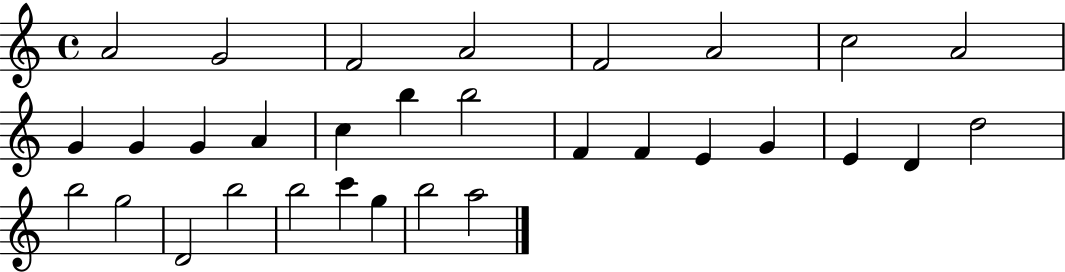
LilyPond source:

{
  \clef treble
  \time 4/4
  \defaultTimeSignature
  \key c \major
  a'2 g'2 | f'2 a'2 | f'2 a'2 | c''2 a'2 | \break g'4 g'4 g'4 a'4 | c''4 b''4 b''2 | f'4 f'4 e'4 g'4 | e'4 d'4 d''2 | \break b''2 g''2 | d'2 b''2 | b''2 c'''4 g''4 | b''2 a''2 | \break \bar "|."
}